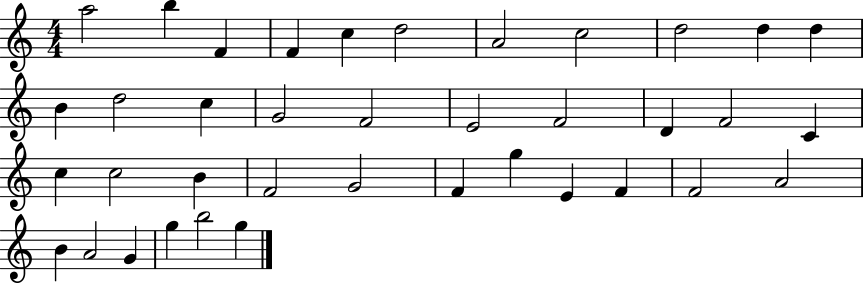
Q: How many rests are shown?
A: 0